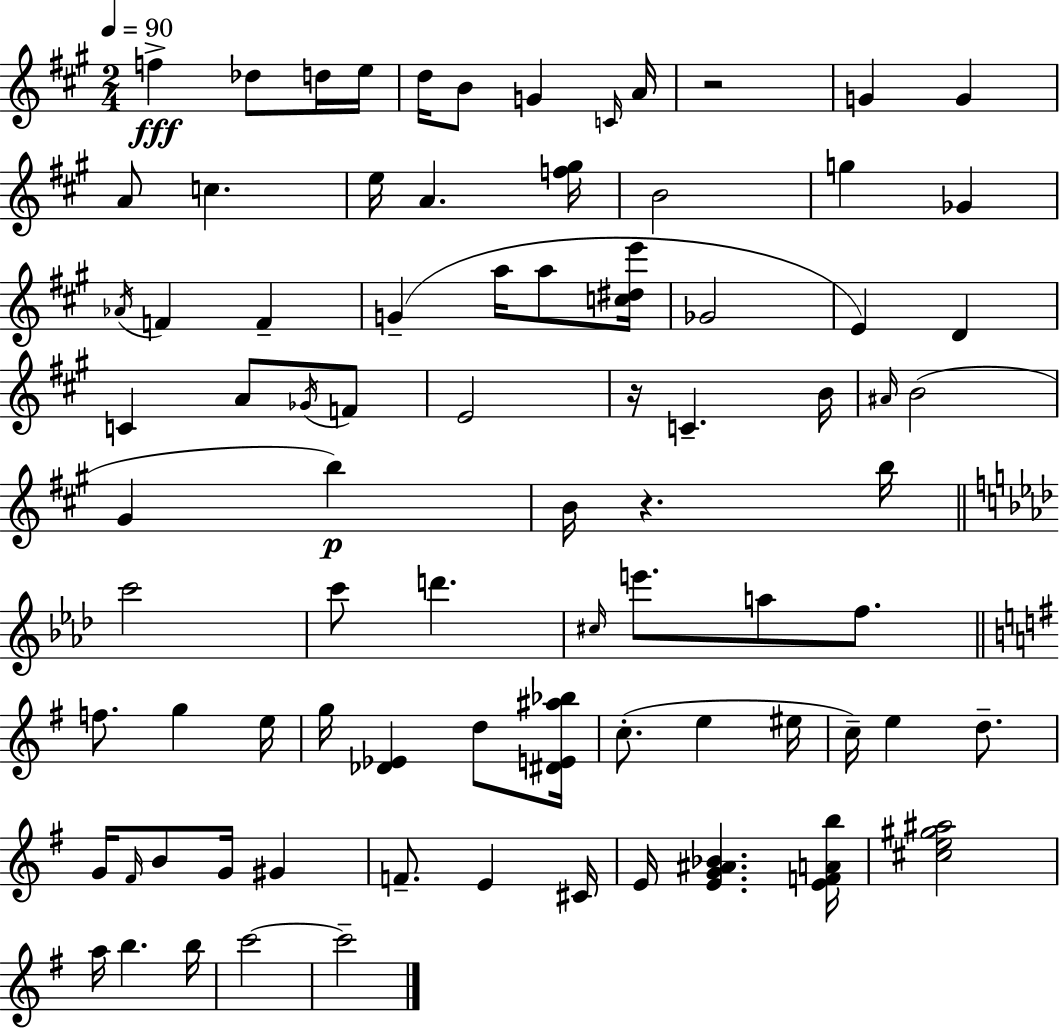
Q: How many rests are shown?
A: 3